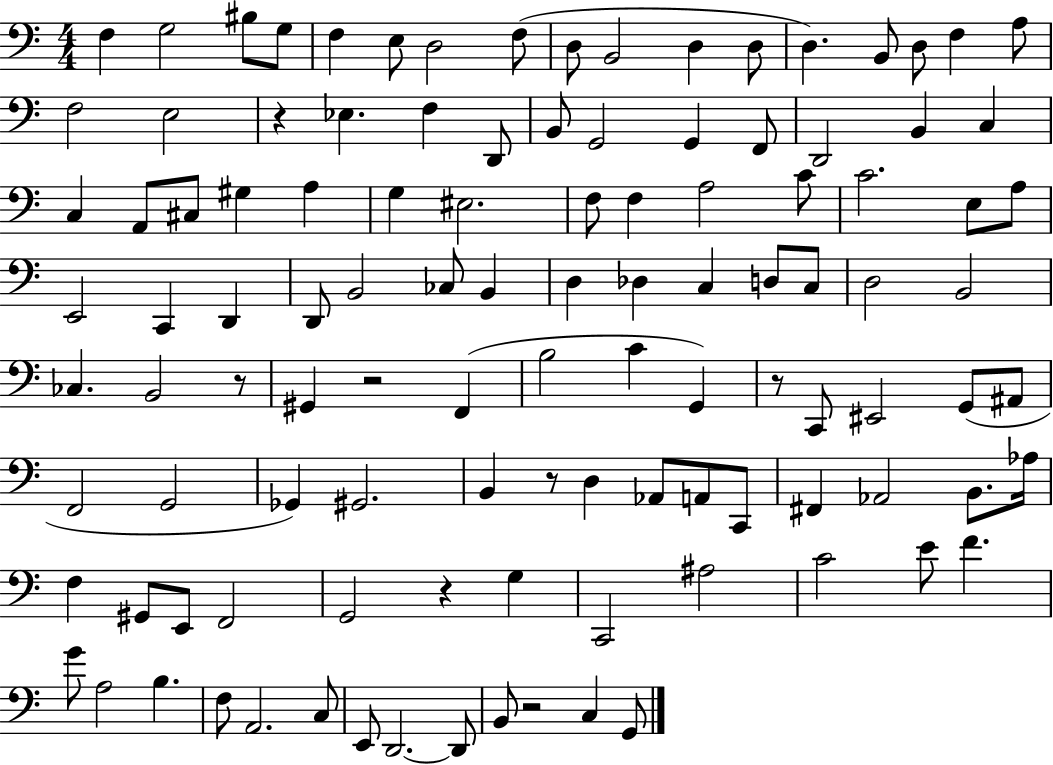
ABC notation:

X:1
T:
M:4/4
L:1/8
K:C clef=bass
F,2 G,4 ^B, G, | F,2 E, D,4 (F, | D, B,,4 D,2 D, | D,3) B,, D, F,2 A, |
F,4 E,4 | z2 _E,3 F,2 D,, | B,, G,,4 G,,2 F,, | D,,4 B,,2 C,2 |
C,2 A,, ^C, ^G,2 A,2 | G,2 ^E,6 | F, F,2 A,4 C | C6 E, A, |
E,,4 C,,2 D,,2 | D,, B,,4 _C, B,,2 | D,2 _D,2 C,2 =D, C, | D,4 B,,4 |
_C,3 B,,4 z | ^G,,2 z4 (F,,2 | B,4 C2 G,,2) | z C,, ^E,,4 (G,, ^A,, |
F,,4 G,,4 | _G,,2) ^G,,6 | B,,2 z D,2 _A,, =A,, C,, | ^F,,2 _A,,4 B,,3/2 _A,/2 |
F,2 ^G,, E,, F,,4 | G,,4 z2 G,2 | C,,4 ^A,4 | C4 E F3 |
G A,4 B,3 | F, A,,6 C, | E,, D,,6- D,, | B,, z4 C,2 G,, |]